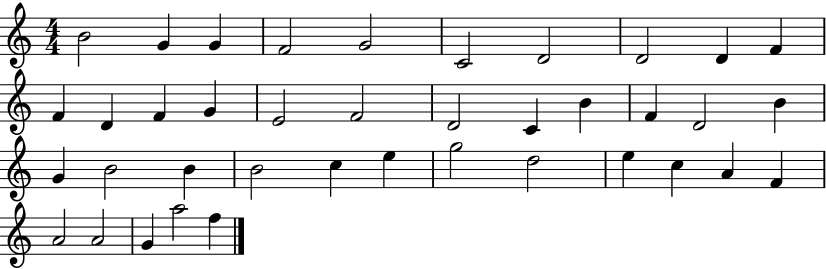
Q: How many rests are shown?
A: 0